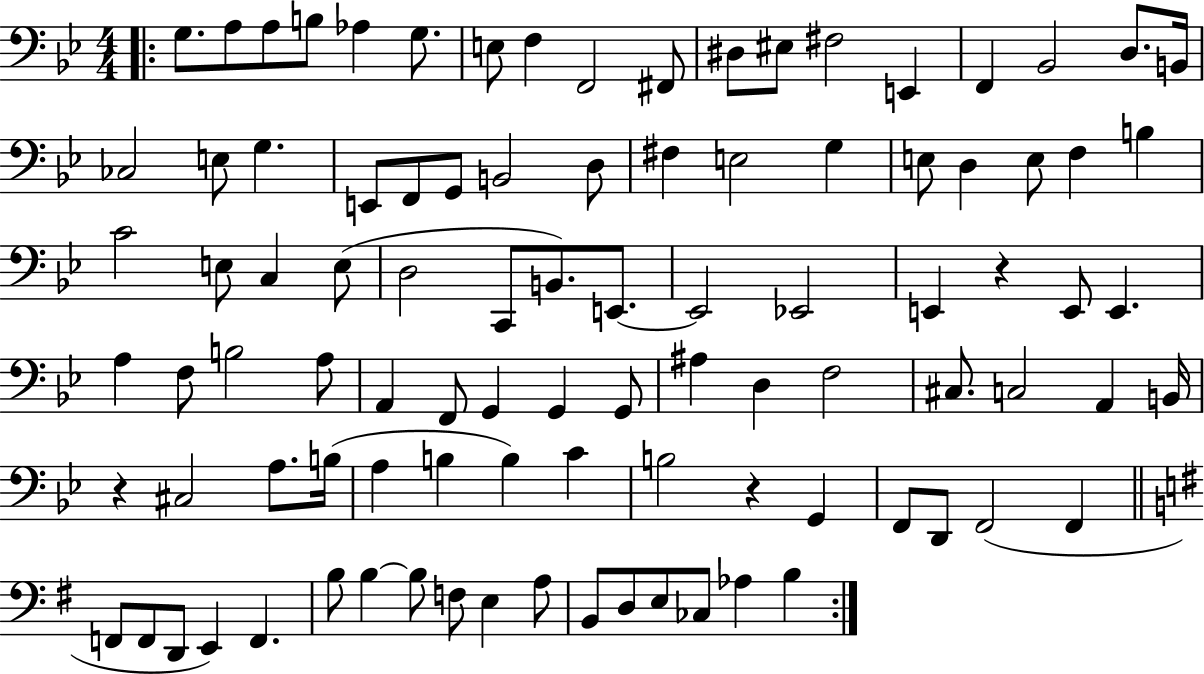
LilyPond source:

{
  \clef bass
  \numericTimeSignature
  \time 4/4
  \key bes \major
  \repeat volta 2 { \bar ".|:" g8. a8 a8 b8 aes4 g8. | e8 f4 f,2 fis,8 | dis8 eis8 fis2 e,4 | f,4 bes,2 d8. b,16 | \break ces2 e8 g4. | e,8 f,8 g,8 b,2 d8 | fis4 e2 g4 | e8 d4 e8 f4 b4 | \break c'2 e8 c4 e8( | d2 c,8 b,8.) e,8.~ | e,2 ees,2 | e,4 r4 e,8 e,4. | \break a4 f8 b2 a8 | a,4 f,8 g,4 g,4 g,8 | ais4 d4 f2 | cis8. c2 a,4 b,16 | \break r4 cis2 a8. b16( | a4 b4 b4) c'4 | b2 r4 g,4 | f,8 d,8 f,2( f,4 | \break \bar "||" \break \key e \minor f,8 f,8 d,8 e,4) f,4. | b8 b4~ b8 f8 e4 a8 | b,8 d8 e8 ces8 aes4 b4 | }
}